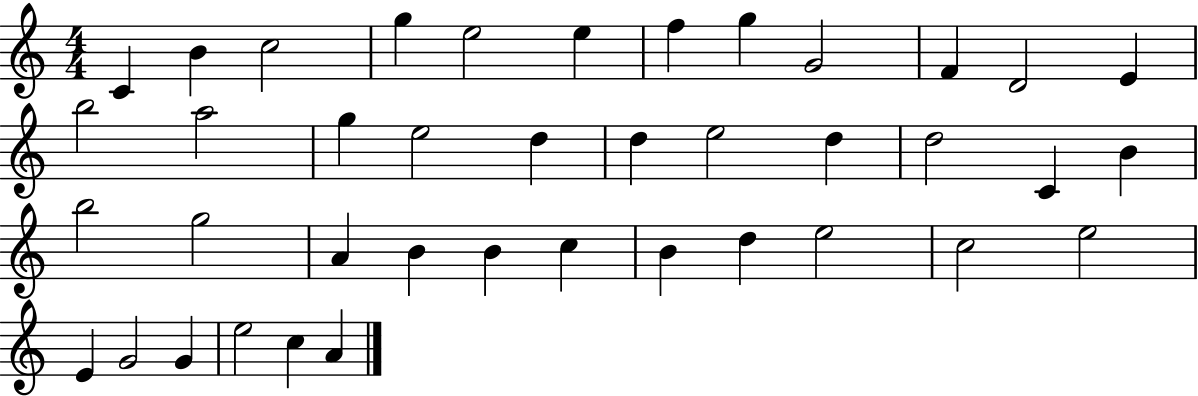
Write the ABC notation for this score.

X:1
T:
M:4/4
L:1/8
K:C
C2 B2 c4 | g2 e4 e2 | f2 g2 G4 | F2 D4 E2 |
b4 a4 | g2 e4 d2 | d2 e4 d2 | d4 C2 B2 |
b4 g4 | A2 B2 B2 c2 | B2 d2 e4 | c4 e4 |
E2 G4 G2 | e4 c2 A2 |]